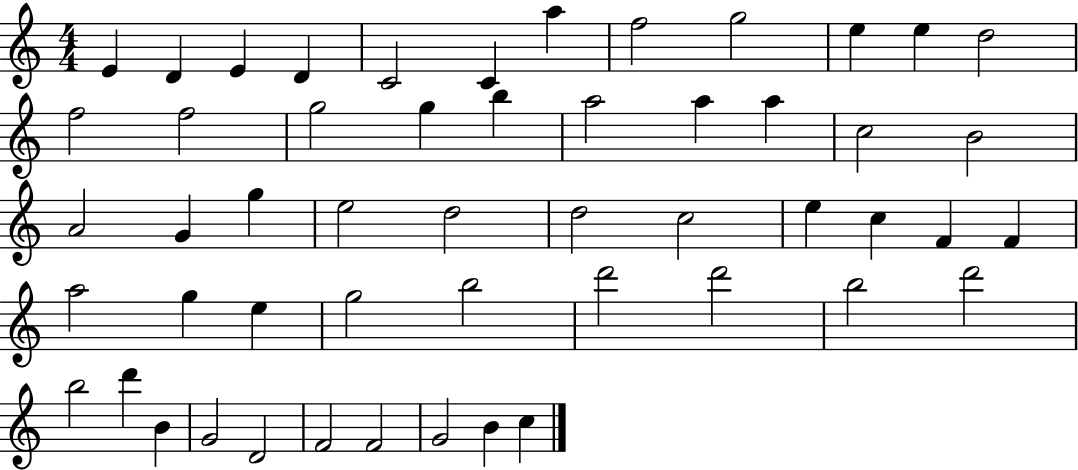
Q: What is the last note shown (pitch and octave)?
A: C5